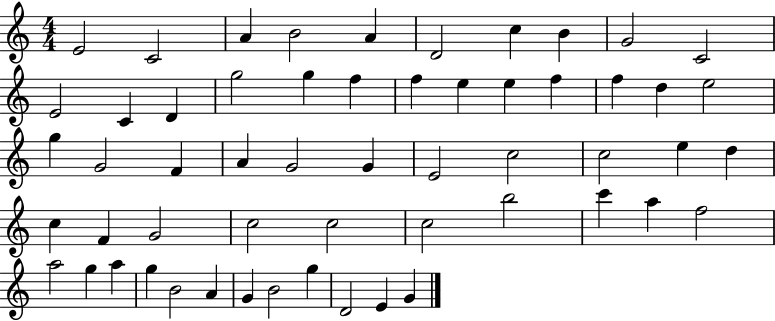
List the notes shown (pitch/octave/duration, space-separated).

E4/h C4/h A4/q B4/h A4/q D4/h C5/q B4/q G4/h C4/h E4/h C4/q D4/q G5/h G5/q F5/q F5/q E5/q E5/q F5/q F5/q D5/q E5/h G5/q G4/h F4/q A4/q G4/h G4/q E4/h C5/h C5/h E5/q D5/q C5/q F4/q G4/h C5/h C5/h C5/h B5/h C6/q A5/q F5/h A5/h G5/q A5/q G5/q B4/h A4/q G4/q B4/h G5/q D4/h E4/q G4/q